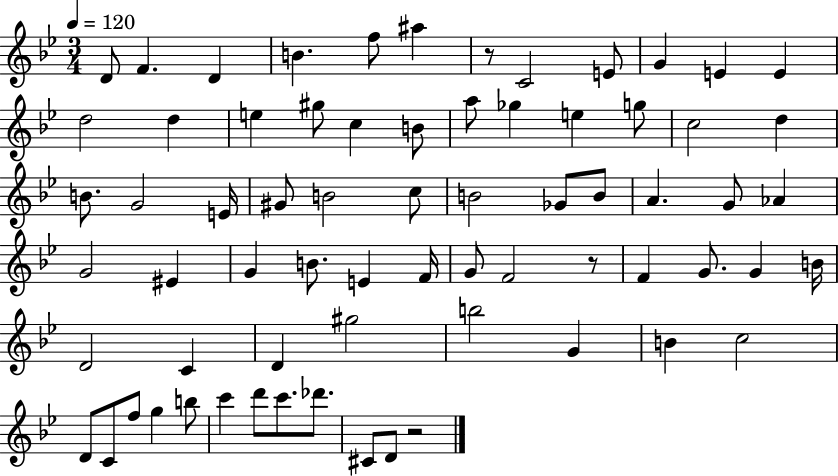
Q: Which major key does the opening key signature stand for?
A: Bb major